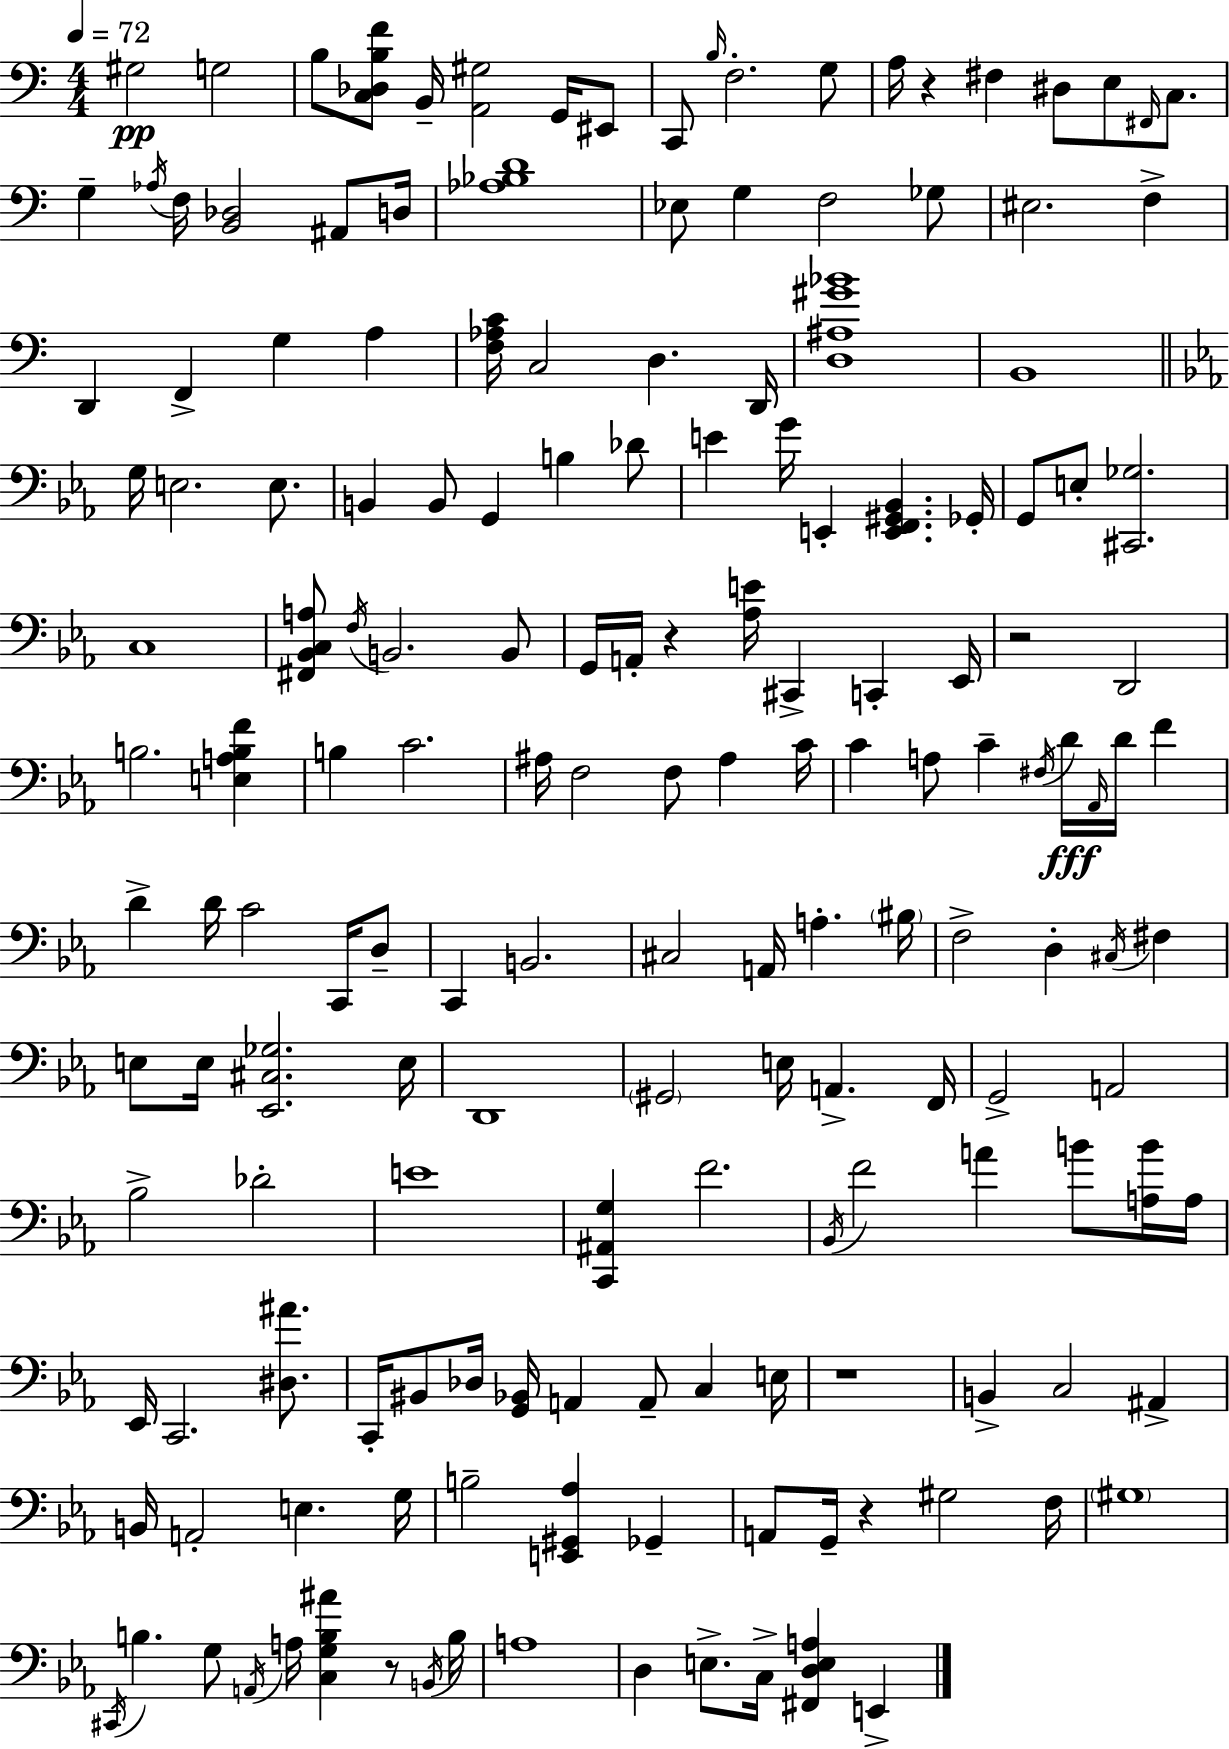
{
  \clef bass
  \numericTimeSignature
  \time 4/4
  \key c \major
  \tempo 4 = 72
  gis2\pp g2 | b8 <c des b f'>8 b,16-- <a, gis>2 g,16 eis,8 | c,8 \grace { b16 } f2.-. g8 | a16 r4 fis4 dis8 e8 \grace { fis,16 } c8. | \break g4-- \acciaccatura { aes16 } f16 <b, des>2 ais,8 d16 | <aes bes d'>1 | ees8 g4 f2 ges8 | eis2. f4-> | \break d,4 f,4-> g4 a4 | <f aes c'>16 c2 d4. d,16 | <d ais gis' bes'>1 | b,1 | \break \bar "||" \break \key ees \major g16 e2. e8. | b,4 b,8 g,4 b4 des'8 | e'4 g'16 e,4-. <e, f, gis, bes,>4. ges,16-. | g,8 e8-. <cis, ges>2. | \break c1 | <fis, bes, c a>8 \acciaccatura { f16 } b,2. b,8 | g,16 a,16-. r4 <aes e'>16 cis,4-> c,4-. ees,16 | r2 d,2 | \break b2. <e a b f'>4 | b4 c'2. | ais16 f2 f8 ais4 c'16 | c'4 a8 c'4-- \acciaccatura { fis16 }\fff d'16 \grace { aes,16 } d'16 f'4 | \break d'4-> d'16 c'2 c,16 d8-- | c,4 b,2. | cis2 a,16 a4.-. \parenthesize bis16 | f2-> d4-. \acciaccatura { cis16 } fis4 | \break e8 e16 <ees, cis ges>2. e16 | d,1 | \parenthesize gis,2 e16 a,4.-> f,16 | g,2-> a,2 | \break bes2-> des'2-. | e'1 | <c, ais, g>4 f'2. | \acciaccatura { bes,16 } f'2 a'4 b'8 <a b'>16 a16 | \break ees,16 c,2. <dis ais'>8. | c,16-. bis,8 des16 <g, bes,>16 a,4 a,8-- c4 e16 | r1 | b,4-> c2 ais,4-> | \break b,16 a,2-. e4. g16 | b2-- <e, gis, aes>4 ges,4-- | a,8 g,16-- r4 gis2 f16 | \parenthesize gis1 | \break \acciaccatura { cis,16 } b4. g8 \acciaccatura { a,16 } a16 <c g b ais'>4 r8 \acciaccatura { b,16 } b16 | a1 | d4 e8.-> c16-> <fis, d e a>4 e,4-> | \bar "|."
}